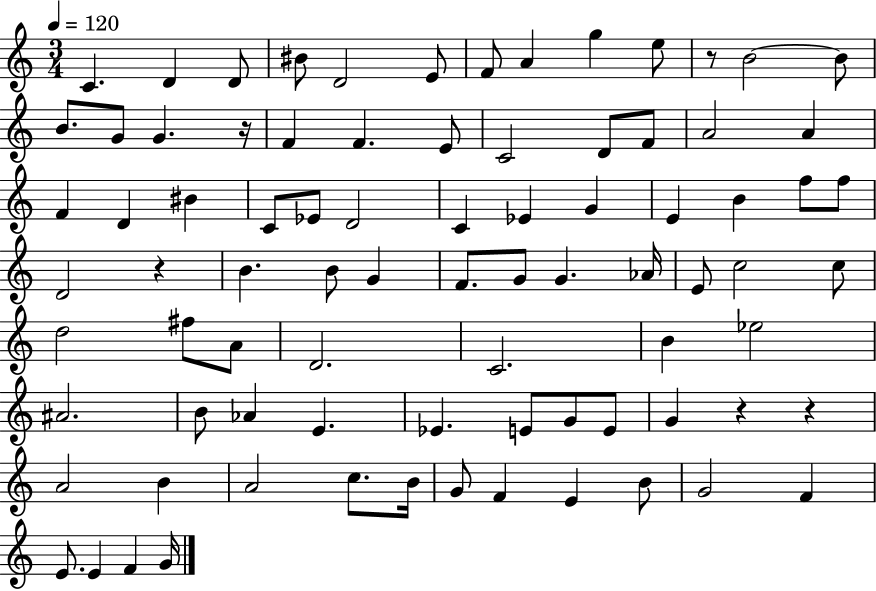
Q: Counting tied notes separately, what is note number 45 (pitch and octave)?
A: E4